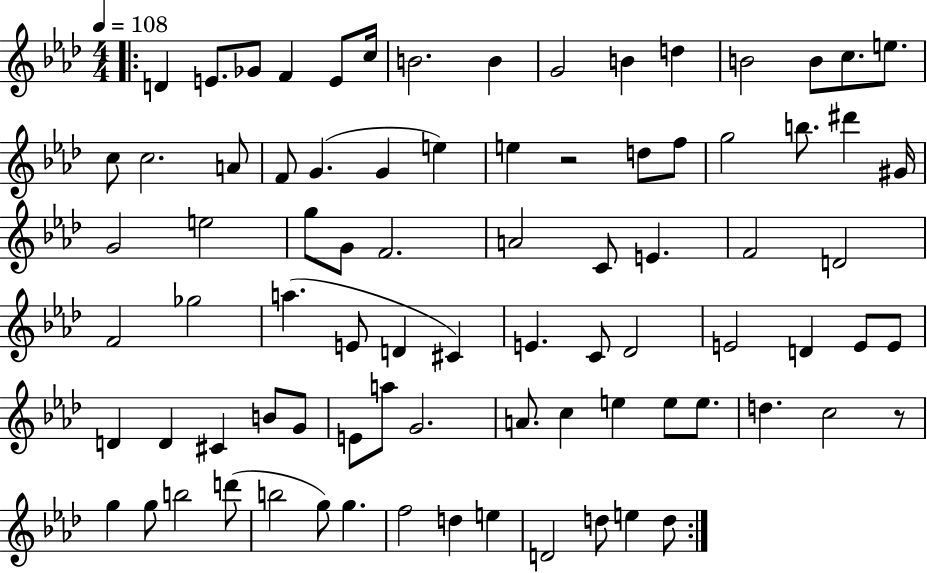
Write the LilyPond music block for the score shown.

{
  \clef treble
  \numericTimeSignature
  \time 4/4
  \key aes \major
  \tempo 4 = 108
  \repeat volta 2 { \bar ".|:" d'4 e'8. ges'8 f'4 e'8 c''16 | b'2. b'4 | g'2 b'4 d''4 | b'2 b'8 c''8. e''8. | \break c''8 c''2. a'8 | f'8 g'4.( g'4 e''4) | e''4 r2 d''8 f''8 | g''2 b''8. dis'''4 gis'16 | \break g'2 e''2 | g''8 g'8 f'2. | a'2 c'8 e'4. | f'2 d'2 | \break f'2 ges''2 | a''4.( e'8 d'4 cis'4) | e'4. c'8 des'2 | e'2 d'4 e'8 e'8 | \break d'4 d'4 cis'4 b'8 g'8 | e'8 a''8 g'2. | a'8. c''4 e''4 e''8 e''8. | d''4. c''2 r8 | \break g''4 g''8 b''2 d'''8( | b''2 g''8) g''4. | f''2 d''4 e''4 | d'2 d''8 e''4 d''8 | \break }
}